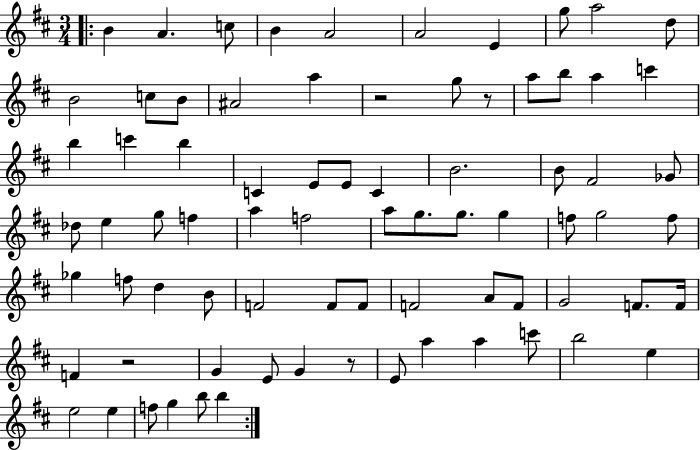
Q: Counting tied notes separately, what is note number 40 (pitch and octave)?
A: G5